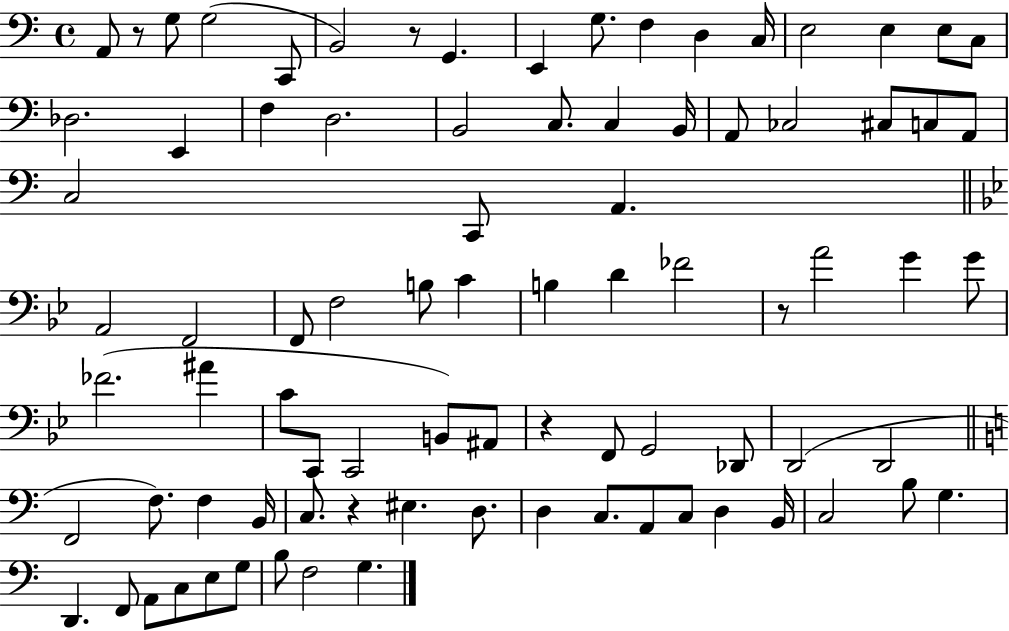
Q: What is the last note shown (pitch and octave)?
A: G3